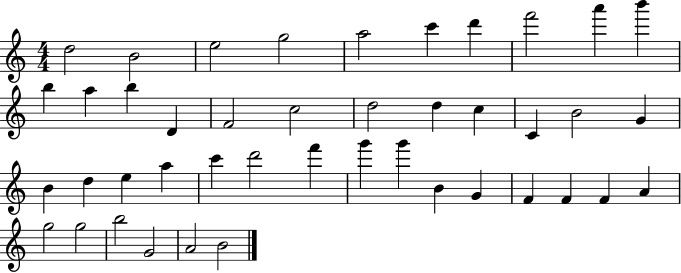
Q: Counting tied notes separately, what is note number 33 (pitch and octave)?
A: G4